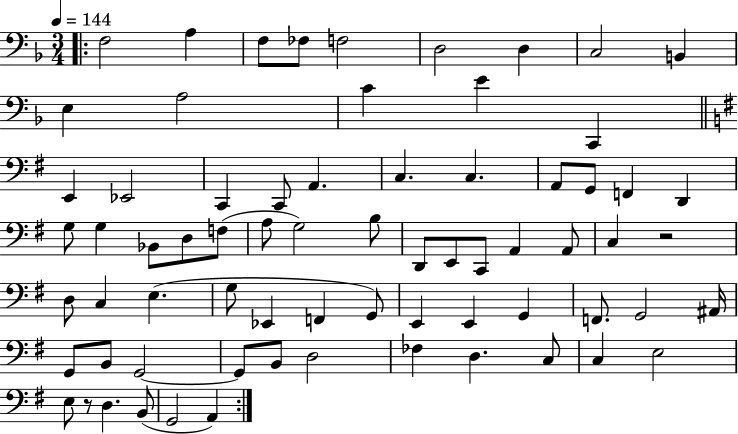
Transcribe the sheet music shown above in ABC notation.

X:1
T:
M:3/4
L:1/8
Q:1/4=144
K:F clef=bass
|: F,4 A,2 | F, _F, =F,4 | D,4 D,2 | C,4 =B,,2 |
E,2 A,4 | C2 E2 C,,2 ||
K:G clef=bass
E,,2 _E,,4 | C,,2 C,, A,,3 | C,3 C,3 | A,, G,, =F,,2 D,,2 |
G, G,2 _B,, D, (=F, | A, G,4) B, | D,, E,, C,, A,,2 A,, | C,2 z4 |
D, C,2 (E,3 | G, _E,,2 =F,,2 G,,) | E,,2 E,,2 G,,2 | =F,,3/2 G,,4 ^A,,/2 |
G,, B,, G,,4- | G,, B,, D,4 | _F,2 D,3 C, | C,2 E,4 |
E, z D,3 (B,, | G,,4 A,,2) :|